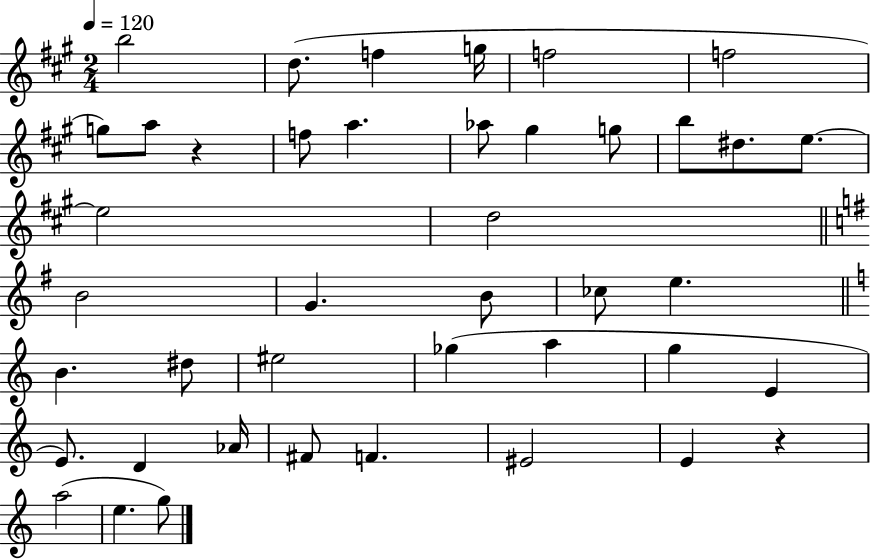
B5/h D5/e. F5/q G5/s F5/h F5/h G5/e A5/e R/q F5/e A5/q. Ab5/e G#5/q G5/e B5/e D#5/e. E5/e. E5/h D5/h B4/h G4/q. B4/e Cb5/e E5/q. B4/q. D#5/e E#5/h Gb5/q A5/q G5/q E4/q E4/e. D4/q Ab4/s F#4/e F4/q. E#4/h E4/q R/q A5/h E5/q. G5/e